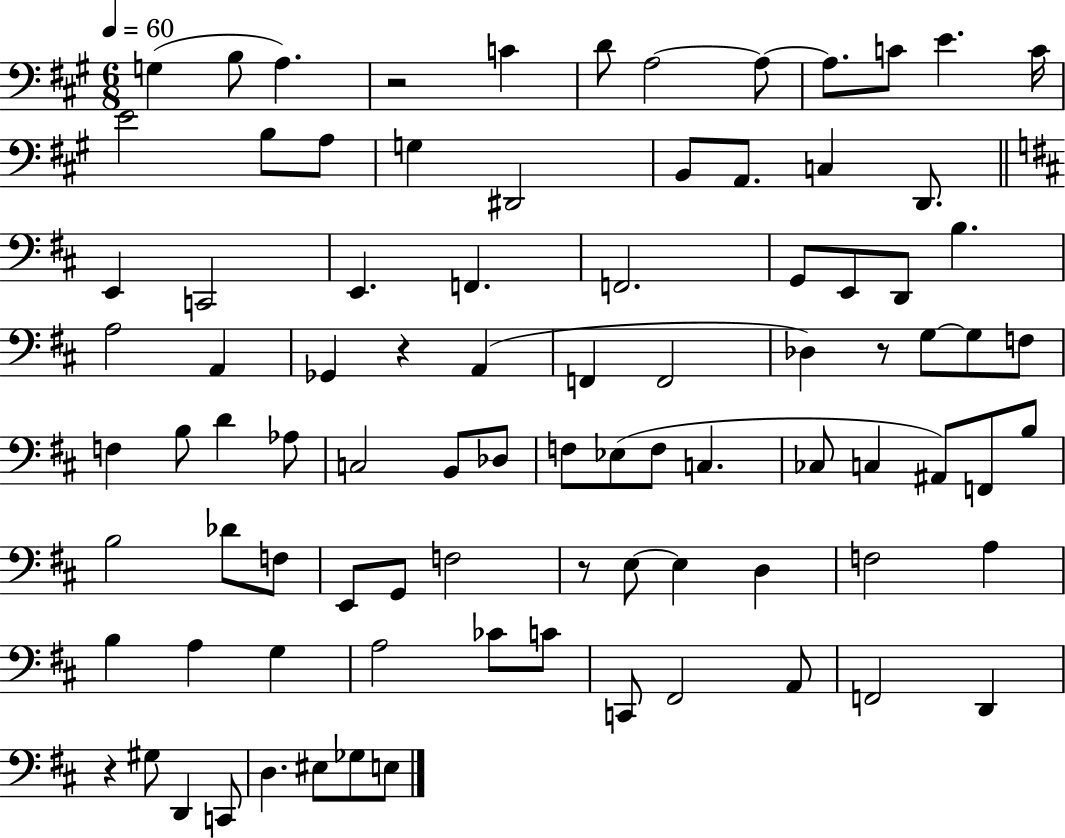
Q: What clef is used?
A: bass